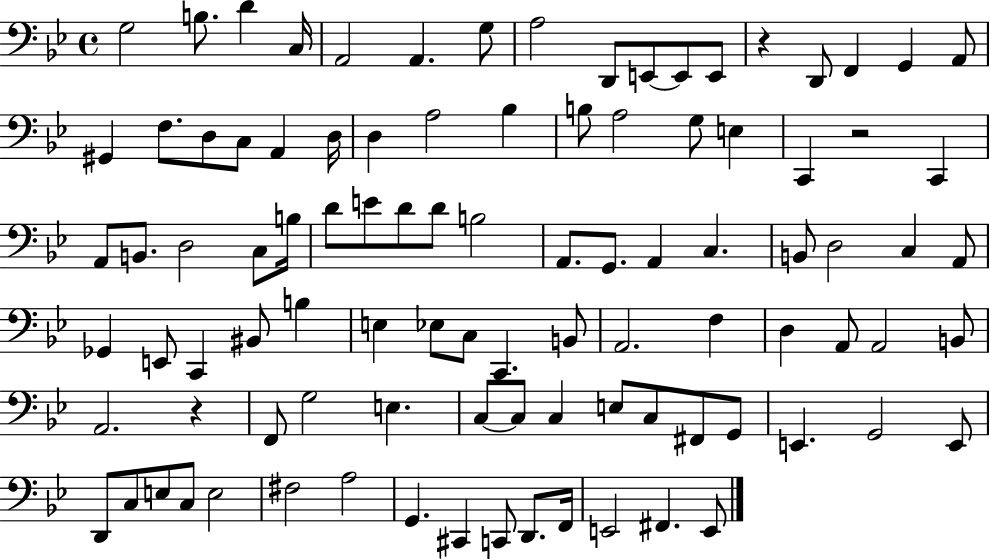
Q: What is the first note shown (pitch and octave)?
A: G3